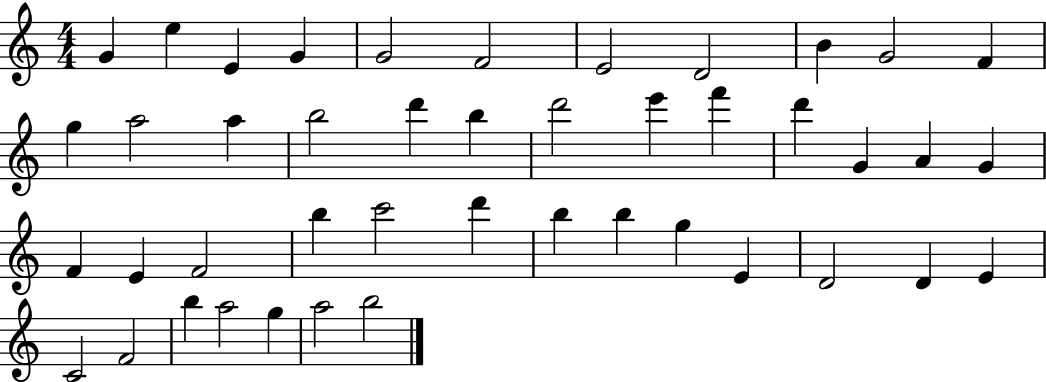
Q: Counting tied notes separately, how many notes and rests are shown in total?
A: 44